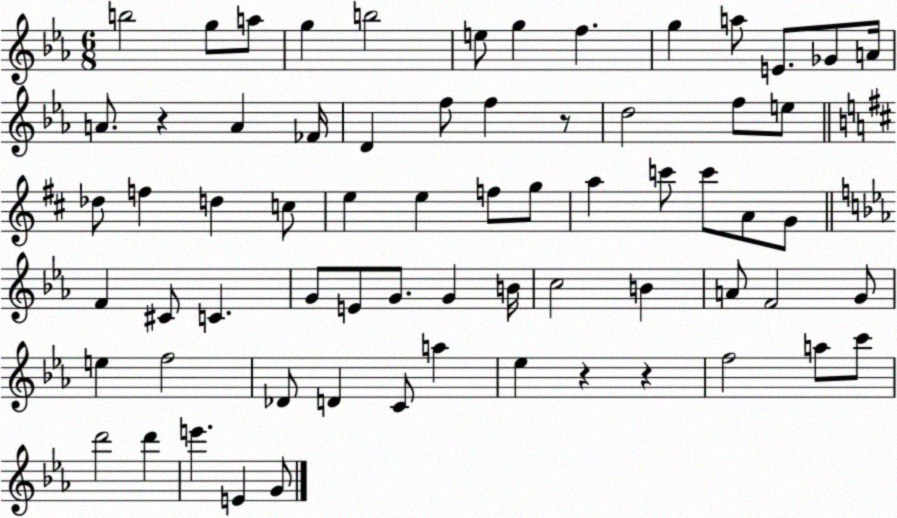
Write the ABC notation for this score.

X:1
T:
M:6/8
L:1/8
K:Eb
=b4 g =a | g2 =b4 | =e g2 f3 | g2 =a =E3/2 _G =A/2 |
=A3/2 z2 =A2 _F/2 | D2 f f2 z | d4 f =e ||
K:D
_d =f2 =d2 =c | e2 e2 =f g | a2 =c' =c' A G ||
K:Eb
F2 ^C =C3 | G =E G3/2 G2 =B/2 | c4 =B2 | =A F4 G |
=e2 f4 | _D =D2 C =a2 | e2 z2 z2 | f4 =a c' |
d'4 d'2 | =e'3 =E2 G |]